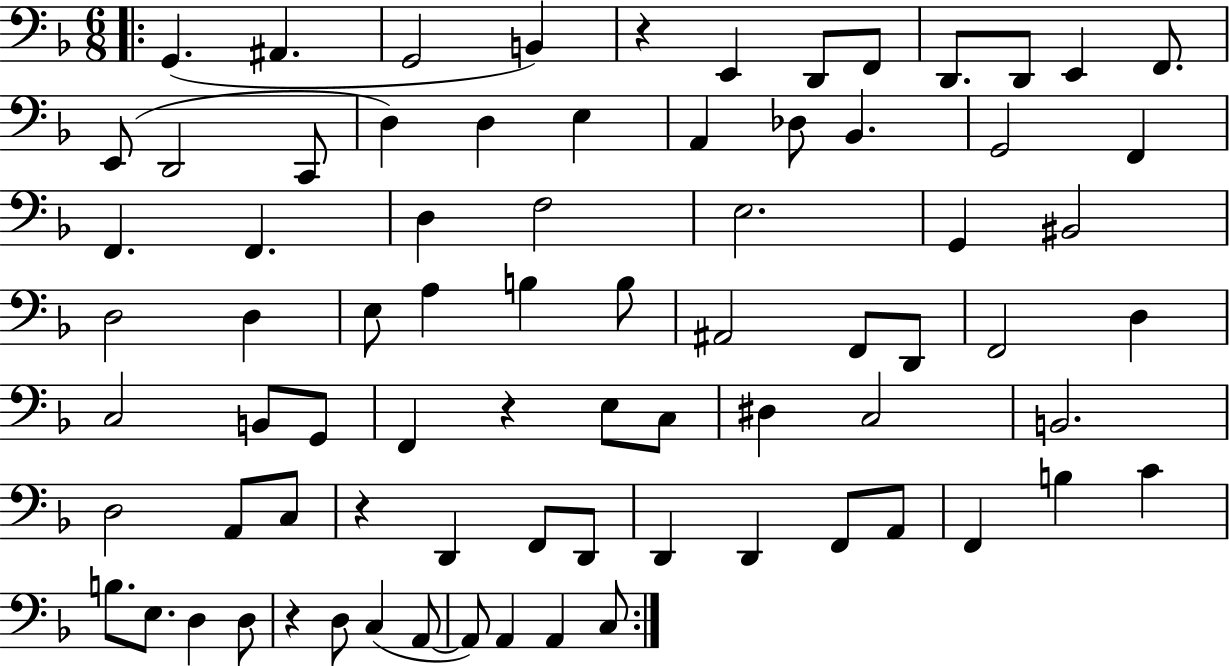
G2/q. A#2/q. G2/h B2/q R/q E2/q D2/e F2/e D2/e. D2/e E2/q F2/e. E2/e D2/h C2/e D3/q D3/q E3/q A2/q Db3/e Bb2/q. G2/h F2/q F2/q. F2/q. D3/q F3/h E3/h. G2/q B#2/h D3/h D3/q E3/e A3/q B3/q B3/e A#2/h F2/e D2/e F2/h D3/q C3/h B2/e G2/e F2/q R/q E3/e C3/e D#3/q C3/h B2/h. D3/h A2/e C3/e R/q D2/q F2/e D2/e D2/q D2/q F2/e A2/e F2/q B3/q C4/q B3/e. E3/e. D3/q D3/e R/q D3/e C3/q A2/e A2/e A2/q A2/q C3/e